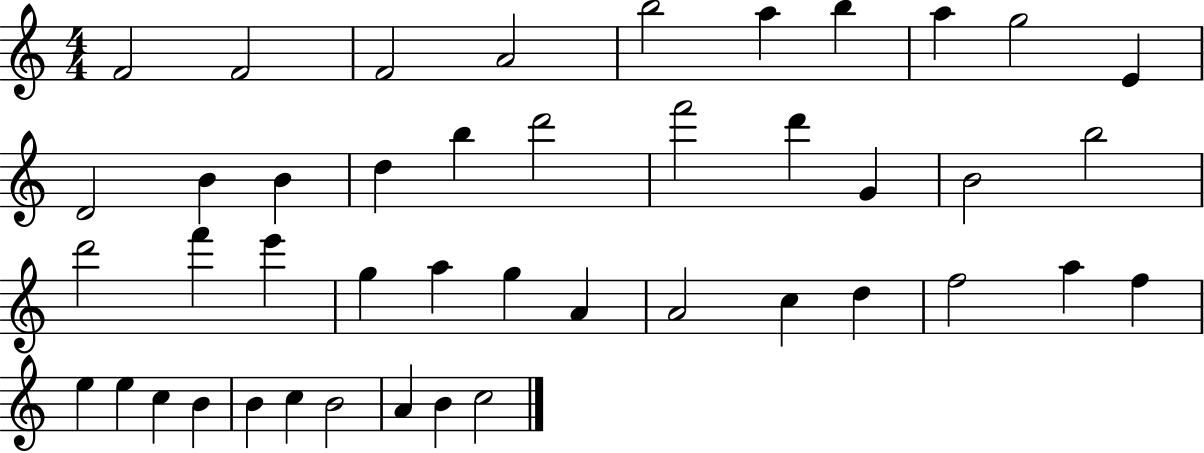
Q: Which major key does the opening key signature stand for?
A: C major